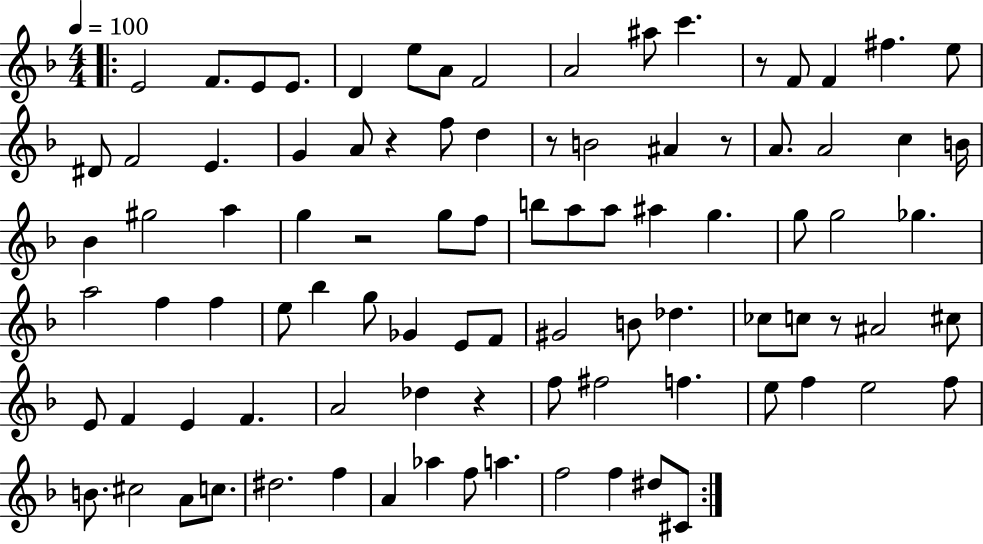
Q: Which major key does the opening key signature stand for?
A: F major